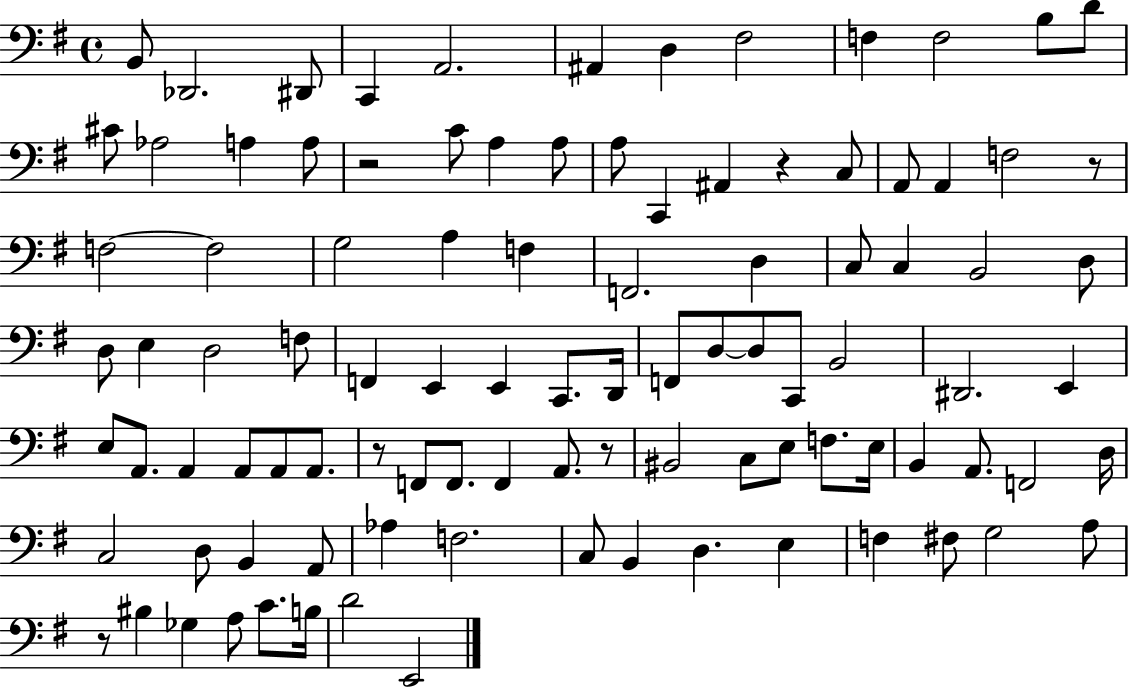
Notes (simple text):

B2/e Db2/h. D#2/e C2/q A2/h. A#2/q D3/q F#3/h F3/q F3/h B3/e D4/e C#4/e Ab3/h A3/q A3/e R/h C4/e A3/q A3/e A3/e C2/q A#2/q R/q C3/e A2/e A2/q F3/h R/e F3/h F3/h G3/h A3/q F3/q F2/h. D3/q C3/e C3/q B2/h D3/e D3/e E3/q D3/h F3/e F2/q E2/q E2/q C2/e. D2/s F2/e D3/e D3/e C2/e B2/h D#2/h. E2/q E3/e A2/e. A2/q A2/e A2/e A2/e. R/e F2/e F2/e. F2/q A2/e. R/e B#2/h C3/e E3/e F3/e. E3/s B2/q A2/e. F2/h D3/s C3/h D3/e B2/q A2/e Ab3/q F3/h. C3/e B2/q D3/q. E3/q F3/q F#3/e G3/h A3/e R/e B#3/q Gb3/q A3/e C4/e. B3/s D4/h E2/h